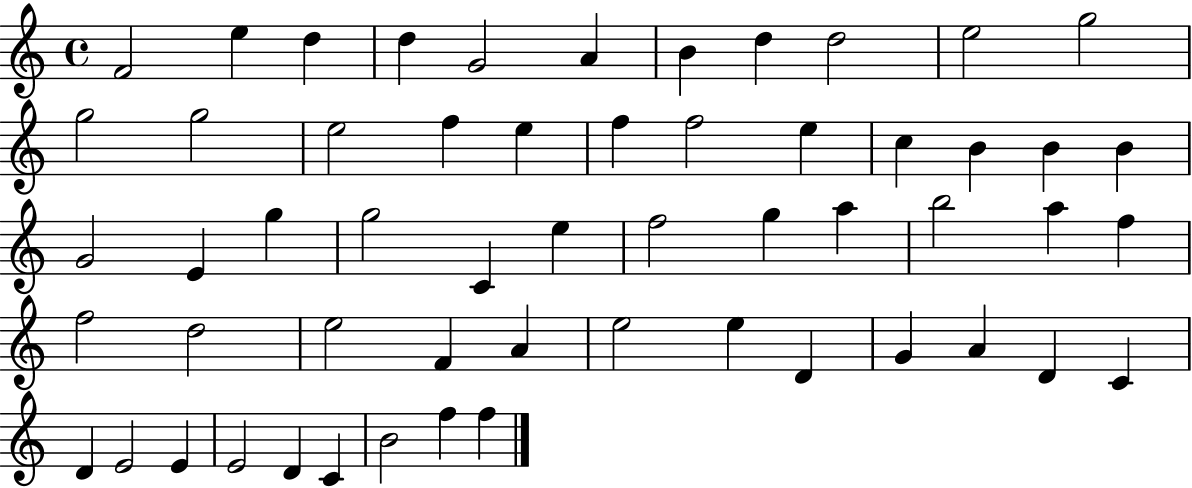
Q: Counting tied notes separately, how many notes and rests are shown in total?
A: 56